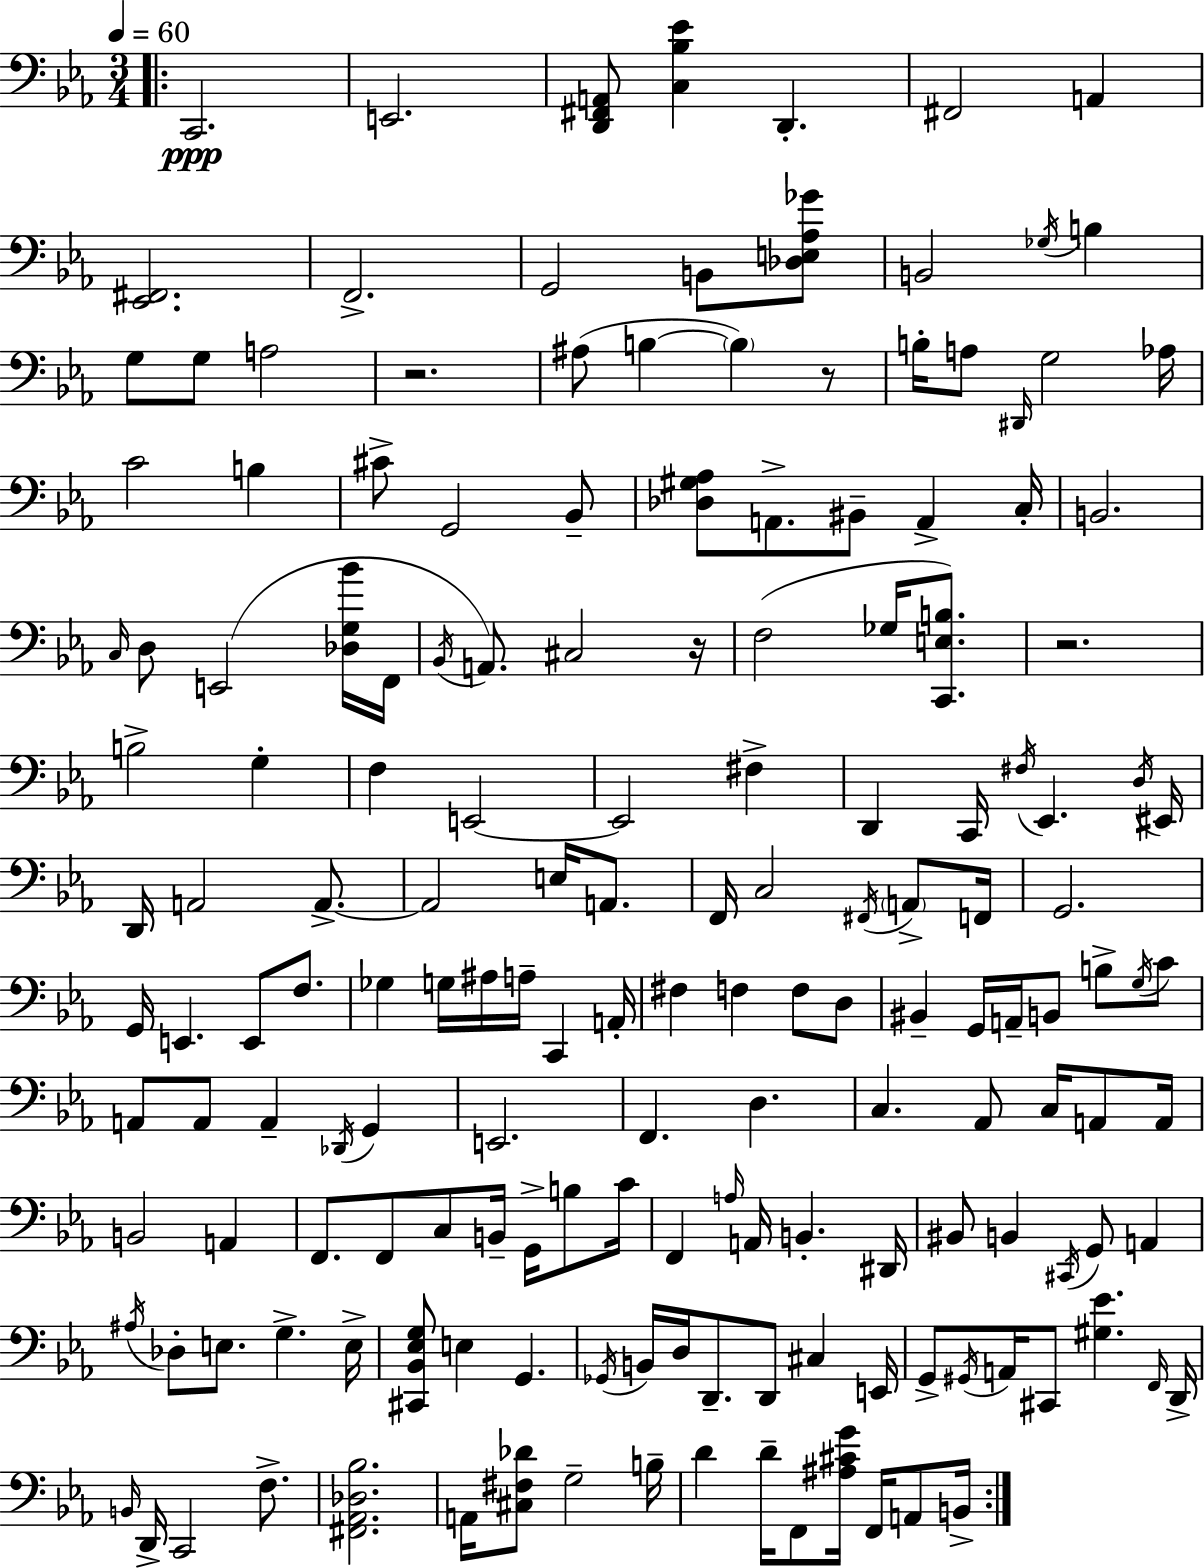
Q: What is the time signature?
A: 3/4